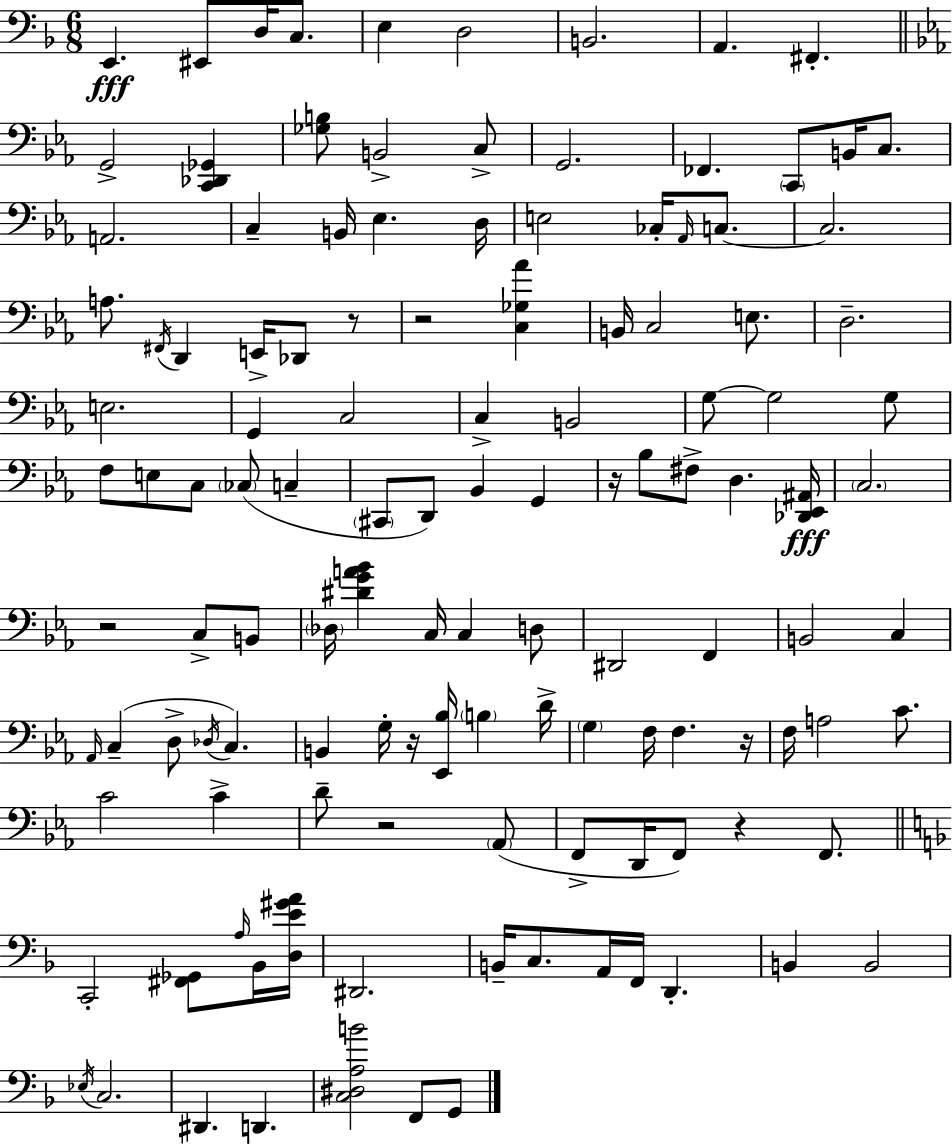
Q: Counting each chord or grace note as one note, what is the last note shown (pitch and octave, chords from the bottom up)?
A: G2